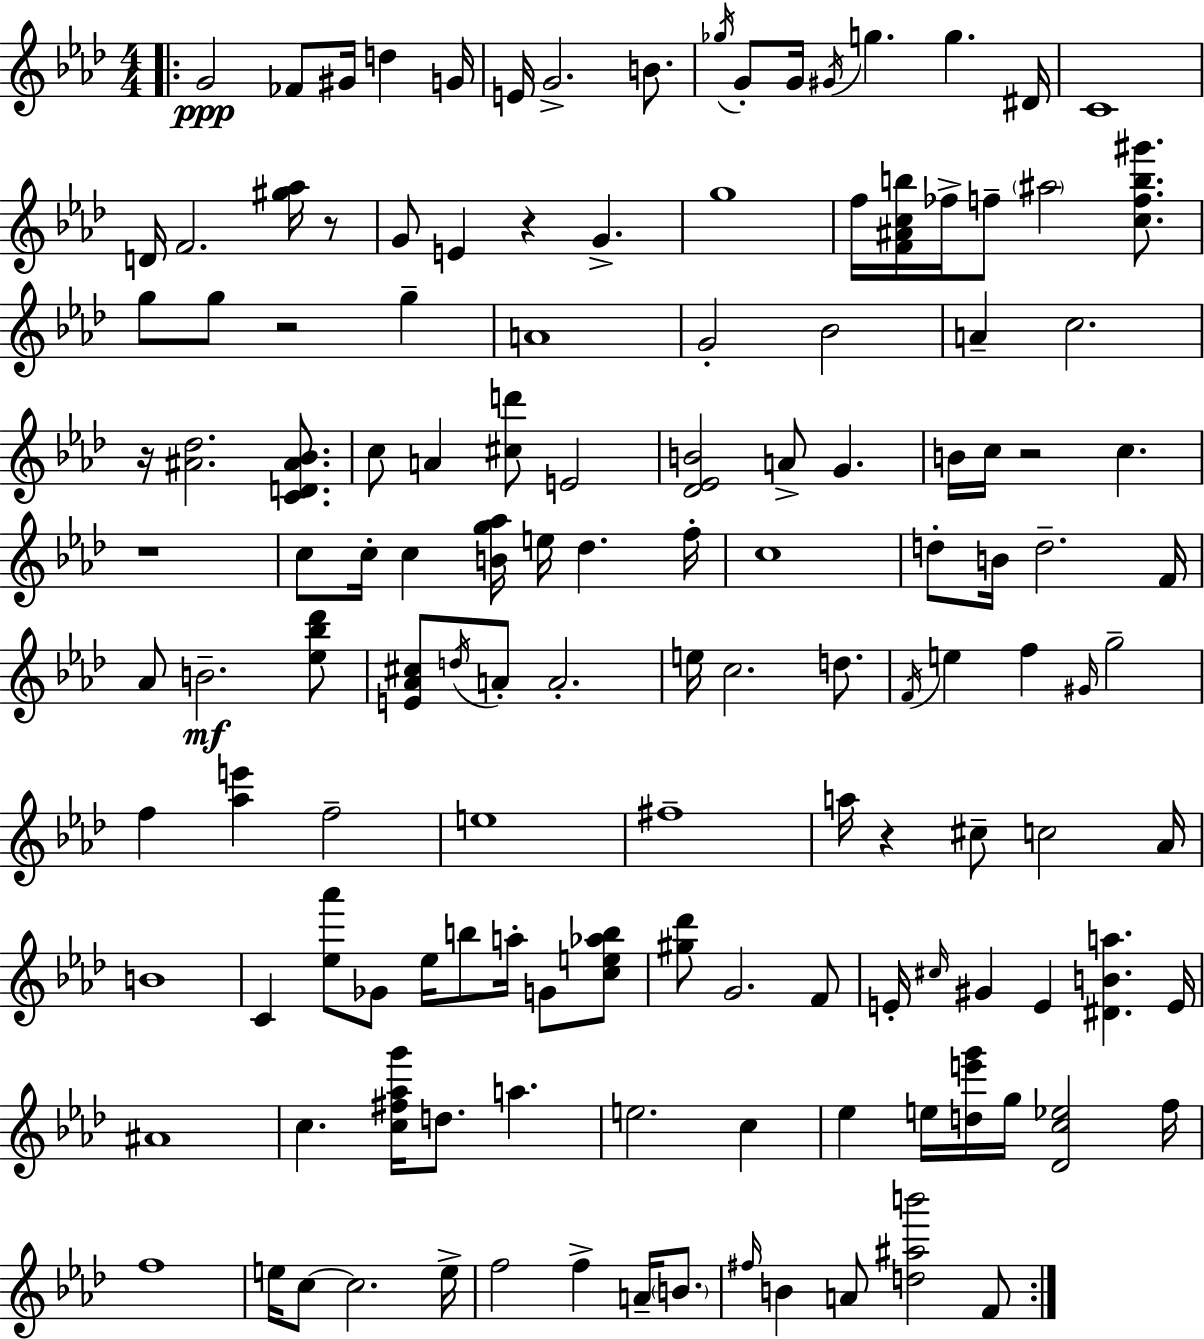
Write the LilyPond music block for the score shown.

{
  \clef treble
  \numericTimeSignature
  \time 4/4
  \key aes \major
  \repeat volta 2 { \bar ".|:" g'2\ppp fes'8 gis'16 d''4 g'16 | e'16 g'2.-> b'8. | \acciaccatura { ges''16 } g'8-. g'16 \acciaccatura { gis'16 } g''4. g''4. dis'16 | c'1 | \break d'16 f'2. <gis'' aes''>16 r8 | g'8 e'4 r4 g'4.-> | g''1 | f''16 <f' ais' c'' b''>16 fes''16-> f''8-- \parenthesize ais''2 <c'' f'' b'' gis'''>8. | \break g''8 g''8 r2 g''4-- | a'1 | g'2-. bes'2 | a'4-- c''2. | \break r16 <ais' des''>2. <c' d' ais' bes'>8. | c''8 a'4 <cis'' d'''>8 e'2 | <des' ees' b'>2 a'8-> g'4. | b'16 c''16 r2 c''4. | \break r1 | c''8 c''16-. c''4 <b' g'' aes''>16 e''16 des''4. f''16-. | c''1 | d''8-. b'16 d''2.-- f'16 | \break aes'8 b'2.--\mf <ees'' bes'' des'''>8 | <e' aes' cis''>8 \acciaccatura { d''16 } a'8-. a'2.-. | e''16 c''2. d''8. | \acciaccatura { f'16 } e''4 f''4 \grace { gis'16 } g''2-- | \break f''4 <aes'' e'''>4 f''2-- | e''1 | fis''1-- | a''16 r4 cis''8-- c''2 aes'16 | \break b'1 | c'4 <ees'' aes'''>8 ges'8 ees''16 b''8 a''16-. g'8 <c'' e'' aes'' b''>8 | <gis'' des'''>8 g'2. f'8 | e'16-. \grace { cis''16 } gis'4 e'4 <dis' b' a''>4. e'16 | \break ais'1 | c''4. <c'' fis'' aes'' g'''>16 d''8. a''4. | e''2. c''4 | ees''4 e''16 <d'' e''' g'''>16 g''16 <des' c'' ees''>2 f''16 | \break f''1 | e''16 c''8~ c''2. e''16-> | f''2 f''4-> a'16-- \parenthesize b'8. | \grace { fis''16 } b'4 a'8 <d'' ais'' b'''>2 f'8 | \break }
}